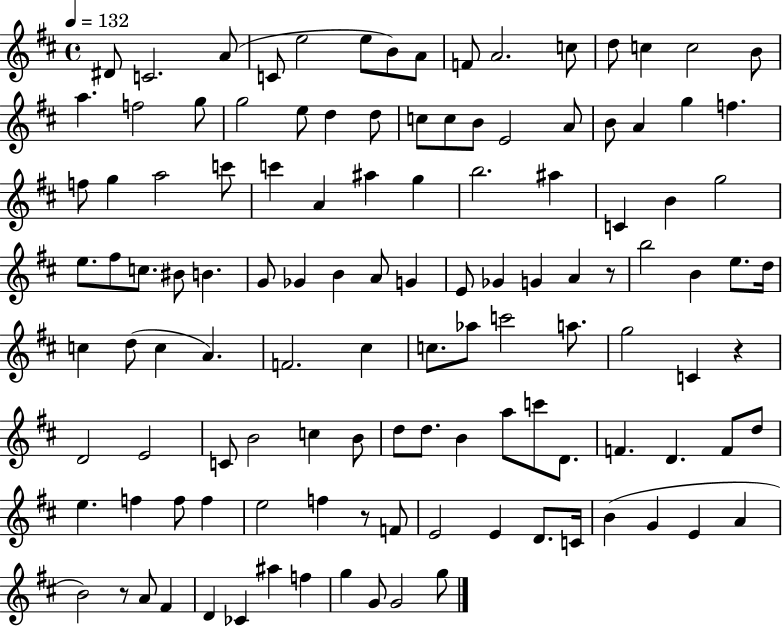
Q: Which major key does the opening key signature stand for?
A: D major